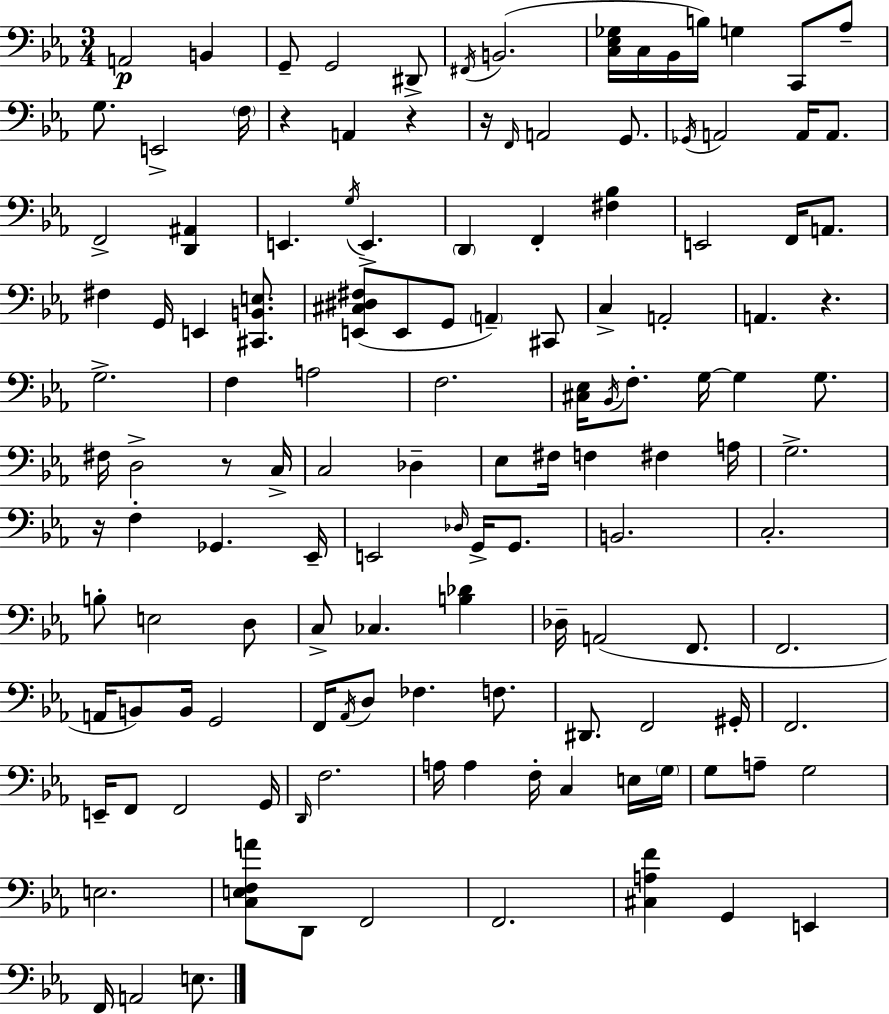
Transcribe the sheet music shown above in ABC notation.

X:1
T:
M:3/4
L:1/8
K:Eb clef=bass
!p!=A,,4 =B,,2 | !tenuto!G,, G,,4 !accent!^D,, | {/^F,,/2} (=B,,6 | [C,E,_G,]/2 C,/2 B,,/2 =B,/2) =G,2 C,, !tenuto!A, |
G,3/2 !accent!=E,,4 F,/2 | z2 =A,,2 z2 | z/2 {F,,/2} =A,,4 G,,3/2 | {/_G,,/2} =A,,4 =A,,/2 =A,,3/2 |
!accent!F,,4 [D,,^A,,]2 | =E,,3 {/G,/2} !accent!=E,,3 | D,,2 .F,,2 [^F,B,]2 | =E,,4 F,,/2 =A,,3/2 |
^F,2 G,,/2 =E,,2 [^C,,=B,,=E,]3/2 | ([=E,,^C,^D,^F,] =E,, G,, !tenuto!=A,,2) ^C,, | !accent!C,2 .=A,,4 | =A,,3 z3 |
!accent!G,6 | F,2 =A,4 | F,6 | [^C,E,]/2 {/B,,/2} .F,3/2 G,/2- G,2 G,3/2 |
^F,/2 !accent!D,4 z !accent!C,/2 | C,4 !tenuto!_D,2 | E, ^F,/2 =F,2 ^F,2 =A,/2 | !accent!G,6 |
z/2 .F,2 _G,,3 !tenuto!E,,/2 | =E,,4 {_D,/2} !accent!G,,/2 G,,3/2 | =B,,6 | .C,6 |
.=B, =E,4 D, | !accent!C, _C,3 [=B,_D]2 | !tenuto!_D,/2 (=A,,4 F,,3/2 | F,,6 |
=A,,/2 =B,,) =B,,/2 G,,4 | F,,/2 {/A,,/2} D, _F,3 =F,3/2 | ^D,,3/2 F,,4 .^G,,/2 | F,,6 |
!tenuto!=E,,/2 F,, F,,4 G,,/2 | {D,,/2} F,6 | =A,/2 =A,2 .F,/2 C,2 =E,/2 G,/2 | G, !tenuto!=A, G,4 |
=E,6 | [C,=E,F,=A] D,, F,,4 | F,,6 | [^C,=A,F]2 G,,2 =E,,2 |
F,,/2 =A,,4 =E,3/2 |]